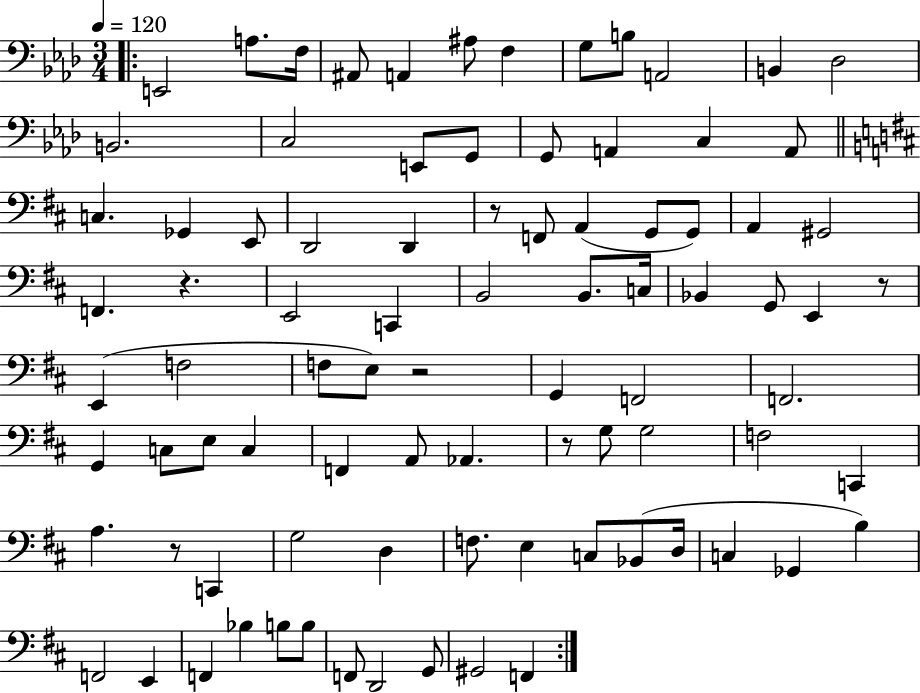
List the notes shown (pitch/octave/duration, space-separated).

E2/h A3/e. F3/s A#2/e A2/q A#3/e F3/q G3/e B3/e A2/h B2/q Db3/h B2/h. C3/h E2/e G2/e G2/e A2/q C3/q A2/e C3/q. Gb2/q E2/e D2/h D2/q R/e F2/e A2/q G2/e G2/e A2/q G#2/h F2/q. R/q. E2/h C2/q B2/h B2/e. C3/s Bb2/q G2/e E2/q R/e E2/q F3/h F3/e E3/e R/h G2/q F2/h F2/h. G2/q C3/e E3/e C3/q F2/q A2/e Ab2/q. R/e G3/e G3/h F3/h C2/q A3/q. R/e C2/q G3/h D3/q F3/e. E3/q C3/e Bb2/e D3/s C3/q Gb2/q B3/q F2/h E2/q F2/q Bb3/q B3/e B3/e F2/e D2/h G2/e G#2/h F2/q